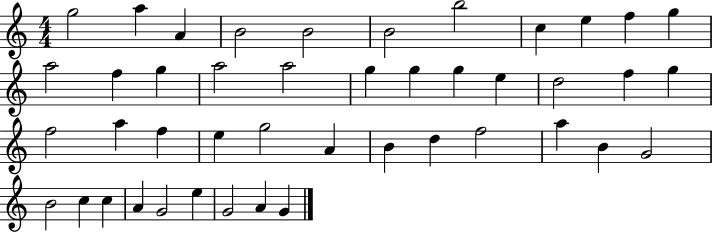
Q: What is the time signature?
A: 4/4